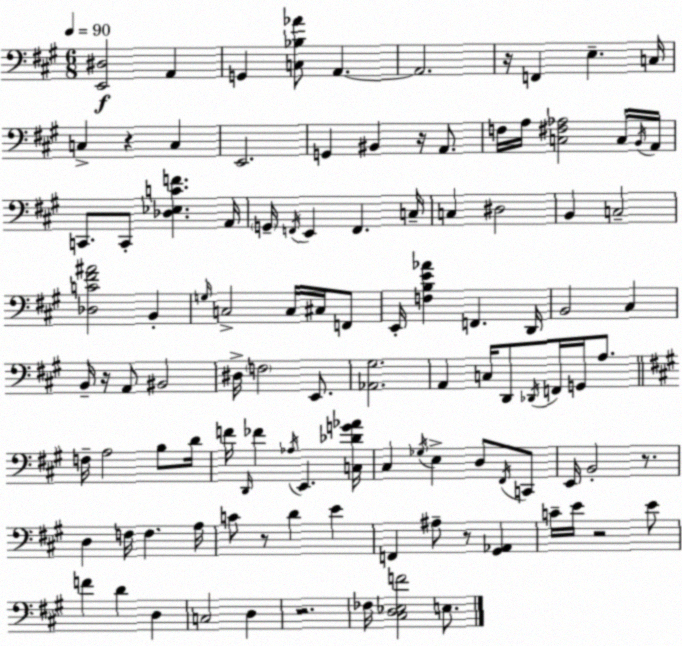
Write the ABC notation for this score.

X:1
T:
M:6/8
L:1/8
Q:1/4=90
K:A clef=bass
!f![E,,^D,]4 A,,2 | =G,,2 [=C,_B,_A] =A,,3- | A,,6 | z/2 =F,,2 !tenuto!E,3 =C,/2 |
!accent!=C,2 z2 =C,2 | E,,6 | =G,,2 ^B,,2 z/2 A,,3/2 | =F,/2 A,/2 [=C,^F,_A,]4 =C,/2 {/B,,/2} =A,,/2 |
=C,,3/2 .=C,, [_D,_E,=C=F]3 A,,/2 | !tenuto!=G,,/2 {/=F,,/2} E,,2 =F,,3 !tenuto!=C,/2 | =C,2 ^D,4 | B,,2 !tenuto!=C,4 |
[_D,=CF^A]4 .B,,2 | {=G,/2} !accent!=C,4 =C,/2 ^C,/2 =F,, | .E,,/2 [=F,B,E_A]2 =F,,3 D,,/2 | B,,4 C,2 |
!tenuto!B,,/2 z/2 A,, ^B,,4 | !accent!^D,/2 =F,4 E,,3/2 | [_A,,G,]6 | A,,2 =C,/2 D,, {/_D,,/2} =F,,/2 =G,,/2 A,3/2 ||
K:A clef=bass
!tenuto!=F,/2 A,4 B, D/2 | =F/2 {D,,/2} _F2 {/_A,/2} E,,3 [=C,_D=G_A]/2 | C,2 {/_G,/2} !accent!E,2 D, {/F,,/2} =C,, | E,,/2 .B,,4 z3/2 |
D,2 =F,/2 =F,3 A,/2 | =C z D2 E2 | =F,,2 !tenuto!^A, z [G,,_A,,]2 | !tenuto!=C/2 E/2 z4 E |
=F2 D2 D,2 | =C,4 D,2 | z6 | _F,/2 [C,D,_E,=F]4 =E,3/2 |]